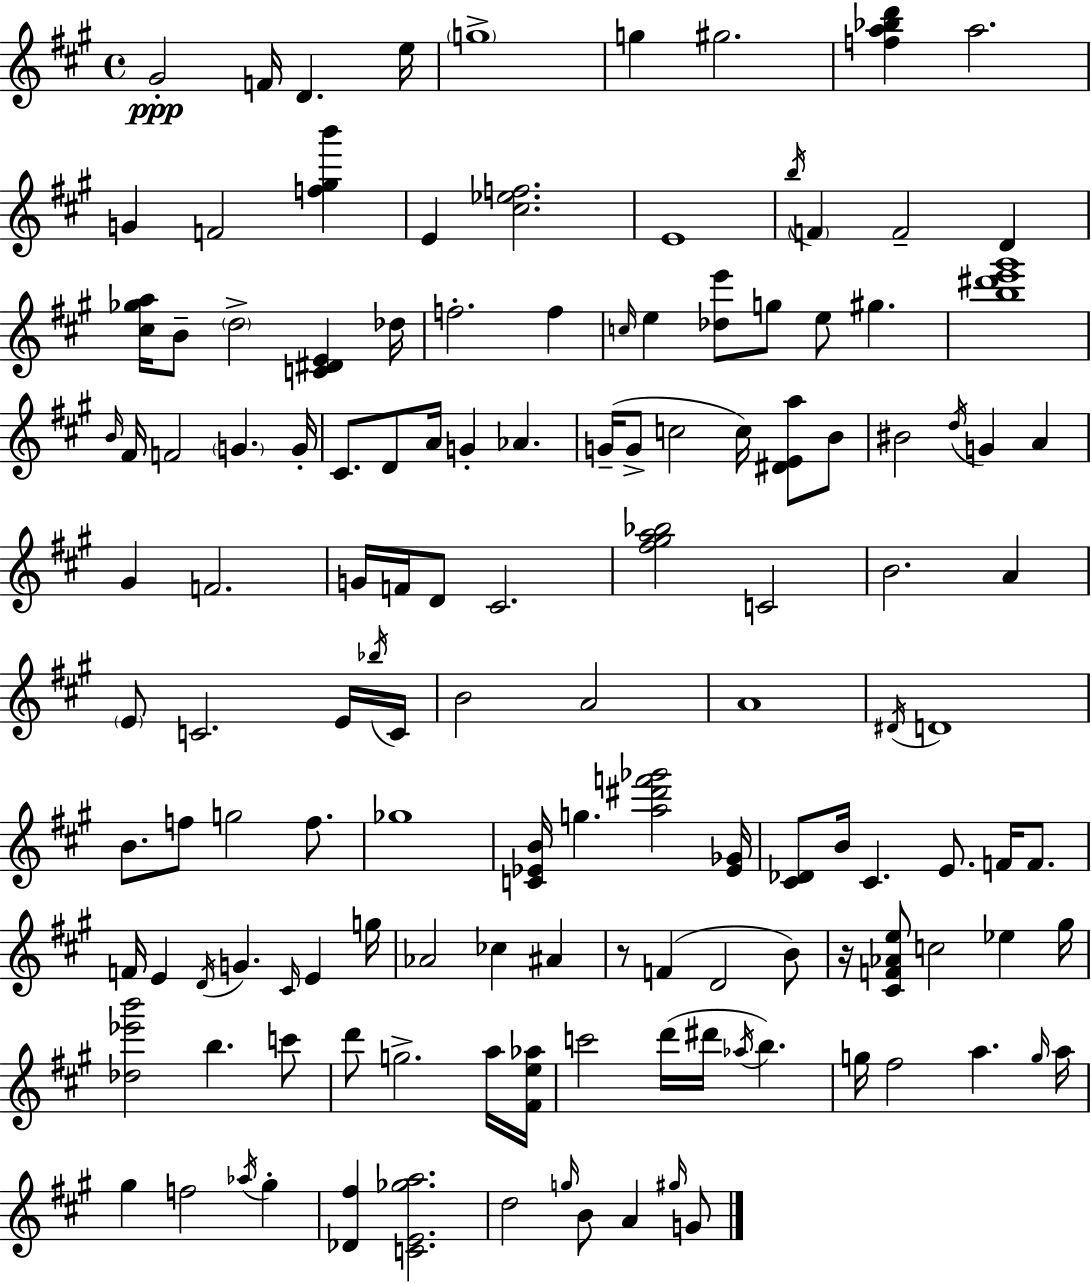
G#4/h F4/s D4/q. E5/s G5/w G5/q G#5/h. [F5,A5,Bb5,D6]/q A5/h. G4/q F4/h [F5,G#5,B6]/q E4/q [C#5,Eb5,F5]/h. E4/w {B5/s} F4/q F4/h D4/q [C#5,Gb5,A5]/s B4/e D5/h [C4,D#4,E4]/q Db5/s F5/h. F5/q {C5/s} E5/q [Db5,E6]/e G5/e E5/e G#5/q. [B5,D#6,E6,G#6]/w {B4/s} F#4/s F4/h G4/q. G4/s C#4/e. D4/e A4/s G4/q Ab4/q. G4/s G4/e C5/h C5/s [D#4,E4,A5]/e B4/e B#4/h {D5/s} G4/q A4/q G#4/q F4/h. G4/s F4/s D4/e C#4/h. [F#5,G#5,A5,Bb5]/h C4/h B4/h. A4/q E4/e C4/h. E4/s {Bb5/s} C4/s B4/h A4/h A4/w {D#4/s} D4/w B4/e. F5/e G5/h F5/e. Gb5/w [C4,Eb4,B4]/s G5/q. [A5,D#6,F6,Gb6]/h [Eb4,Gb4]/s [C#4,Db4]/e B4/s C#4/q. E4/e. F4/s F4/e. F4/s E4/q {D4/s} G4/q. {C#4/s} E4/q G5/s Ab4/h Cb5/q A#4/q R/e F4/q D4/h B4/e R/s [C#4,F4,Ab4,E5]/e C5/h Eb5/q G#5/s [Db5,Eb6,B6]/h B5/q. C6/e D6/e G5/h. A5/s [F#4,E5,Ab5]/s C6/h D6/s D#6/s {Ab5/s} B5/q. G5/s F#5/h A5/q. {G5/s} A5/s G#5/q F5/h {Ab5/s} G#5/q [Db4,F#5]/q [C4,E4,Gb5,A5]/h. D5/h {G5/s} B4/e A4/q {G#5/s} G4/e